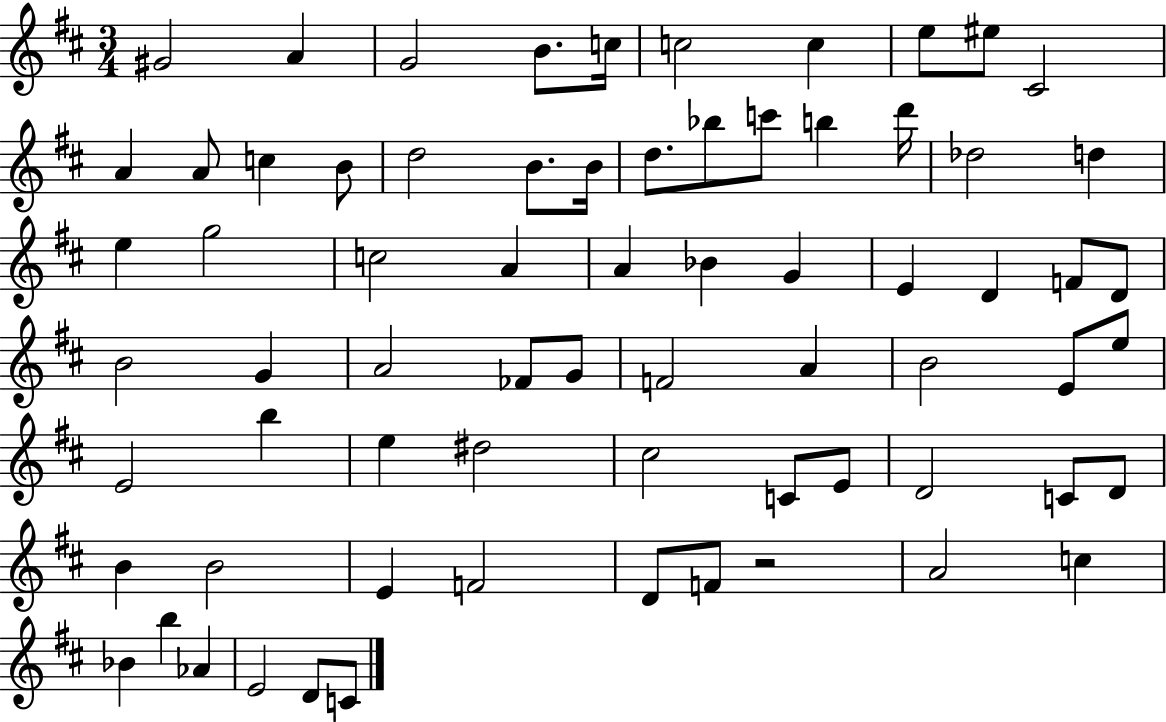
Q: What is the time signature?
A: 3/4